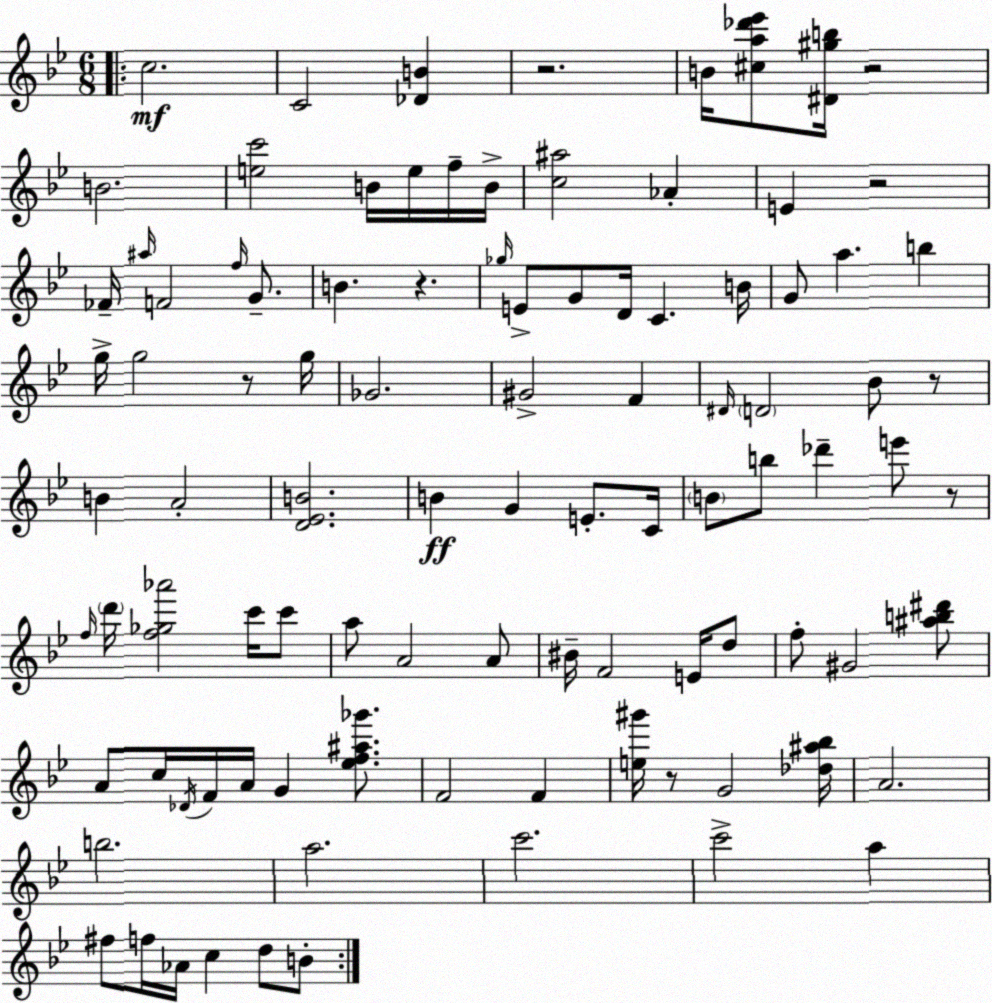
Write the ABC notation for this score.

X:1
T:
M:6/8
L:1/8
K:Bb
|: !mf!c6 | C4 [_D=B]2 | z6 | =B/2 [^ca_d'e'] [^D^g=b]/2 z4 |
=B6 | [=ec']4 =B/2 =e/2 !tenuto!f/2 !accent!=B/2 | [c^a]4 ._A2 | =E2 z4 |
!tenuto!_F/2 {^a/2} =F4 {=f/2} !tenuto!G3/2 | =B3 z3 | {_g/2} !accent!=E =G D/2 C3 =B/2 | G a3 =b2 |
!accent!g/2 g4 z g/2 | _G6 | !accent!^G4 F2 | {^D/2} =D4 B z |
=B2 .A4 | [DE=B]6 | !ff!=B2 G2 .=E3/2 C/2 | =B =b !tenuto!_d'2 =e' z |
{f/2} d'/2 [f_g_a']4 c'/2 c' | a A4 A | !tenuto!^B/2 F4 =E/2 d | .f ^G4 [^a=b^d'] |
A c/2 {/_D/2} F/2 A/2 G2 [ef^a_g']3/2 | F4 F2 | [=e^g']/2 z =G4 [_d^ab]/2 | A6 |
=b6 | a6 | c'6 | !accent!c'4 a2 |
^f =f/2 _A/2 c2 d .=B :|